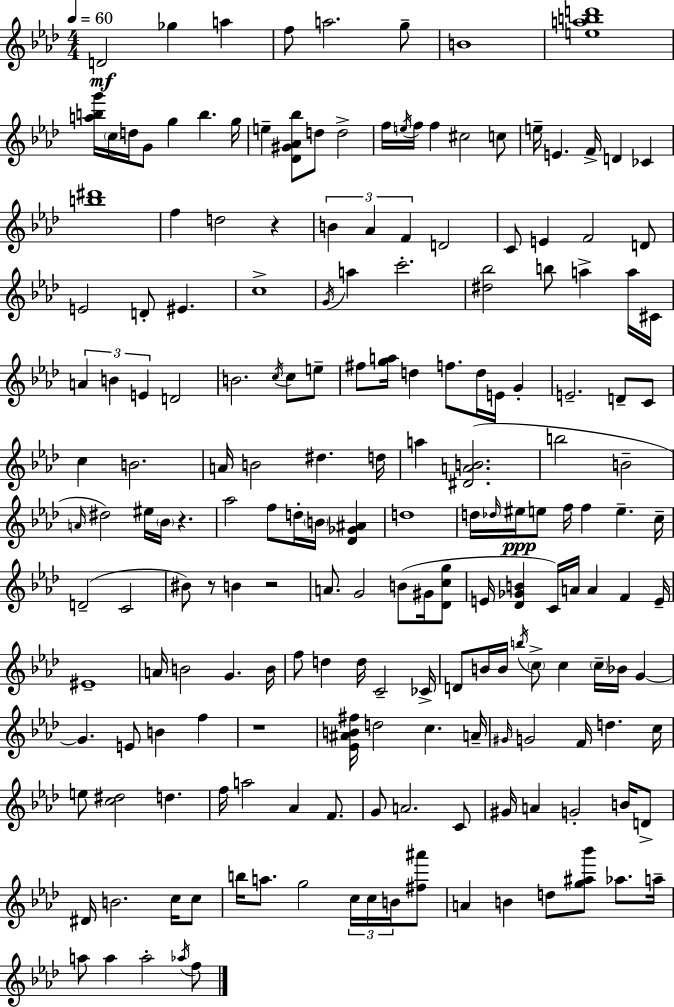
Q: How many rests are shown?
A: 5